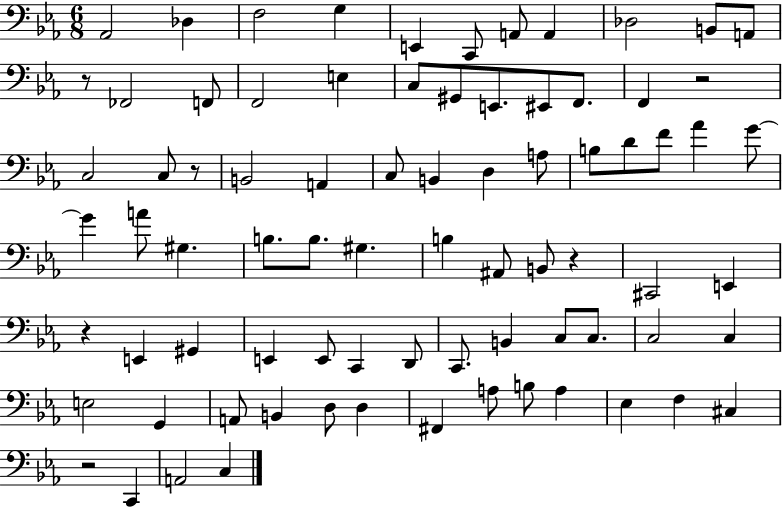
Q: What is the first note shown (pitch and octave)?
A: Ab2